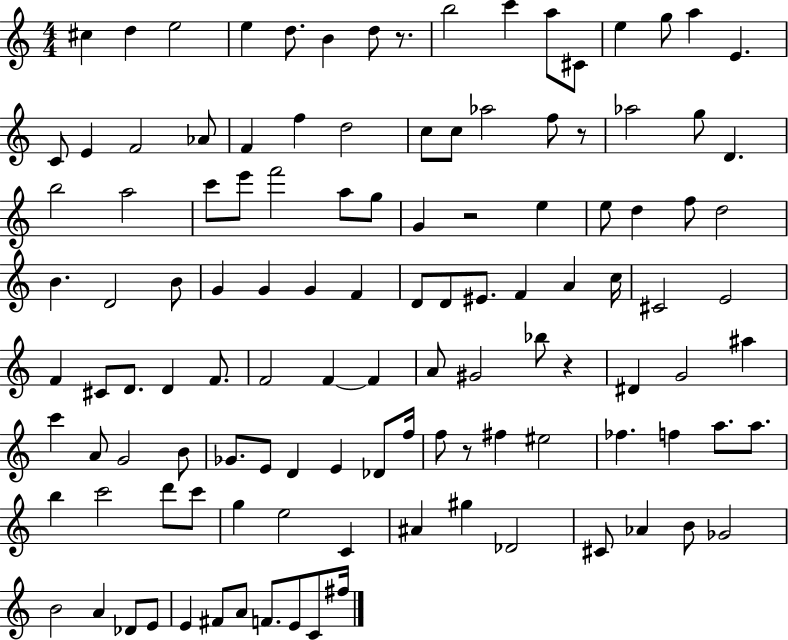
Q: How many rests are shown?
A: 5